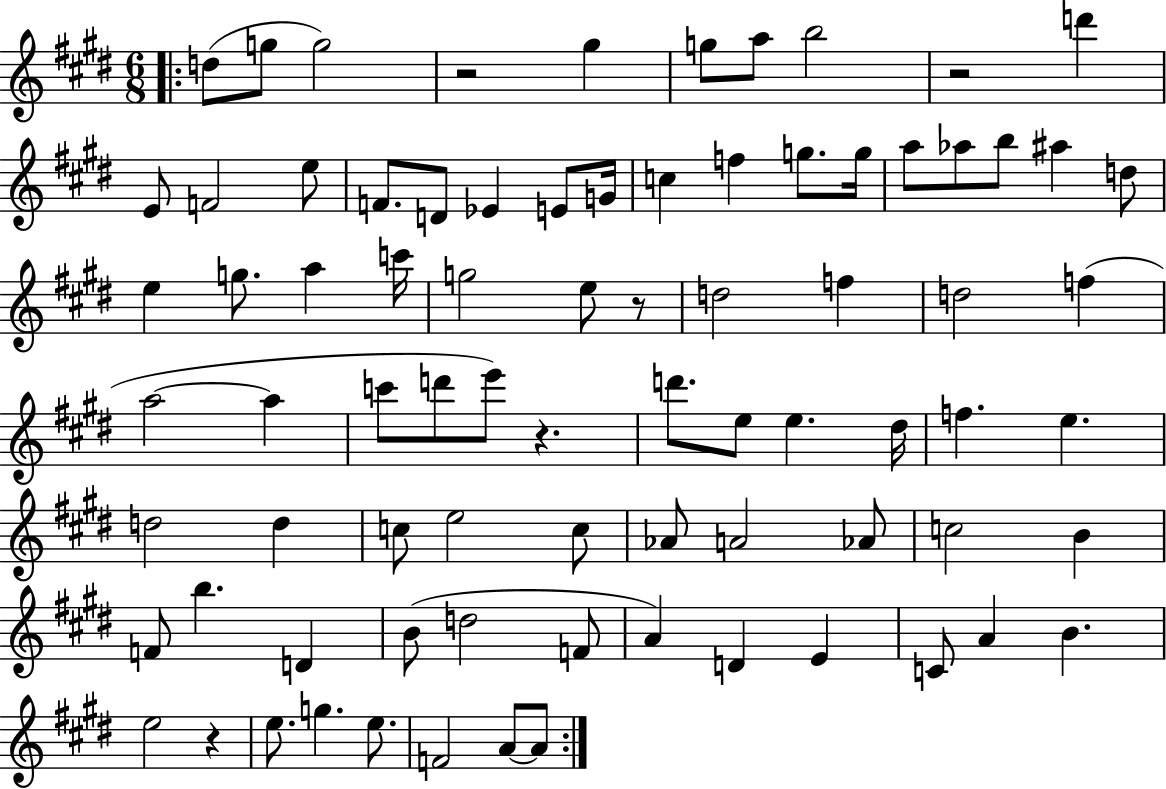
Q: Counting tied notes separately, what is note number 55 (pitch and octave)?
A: C5